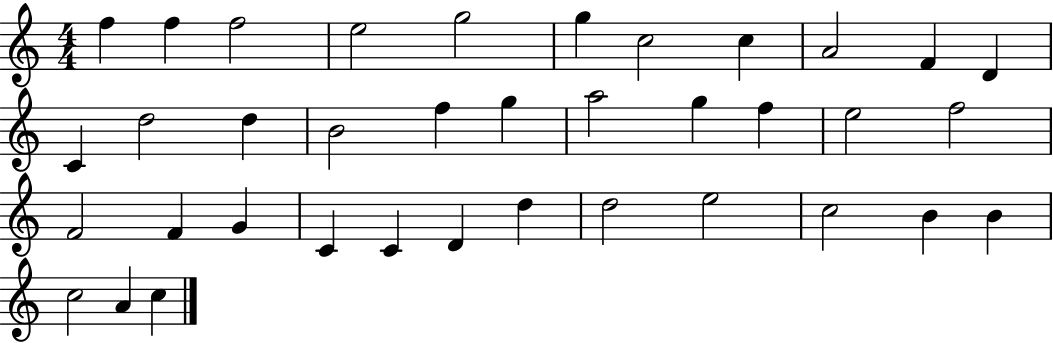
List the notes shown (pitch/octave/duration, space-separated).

F5/q F5/q F5/h E5/h G5/h G5/q C5/h C5/q A4/h F4/q D4/q C4/q D5/h D5/q B4/h F5/q G5/q A5/h G5/q F5/q E5/h F5/h F4/h F4/q G4/q C4/q C4/q D4/q D5/q D5/h E5/h C5/h B4/q B4/q C5/h A4/q C5/q